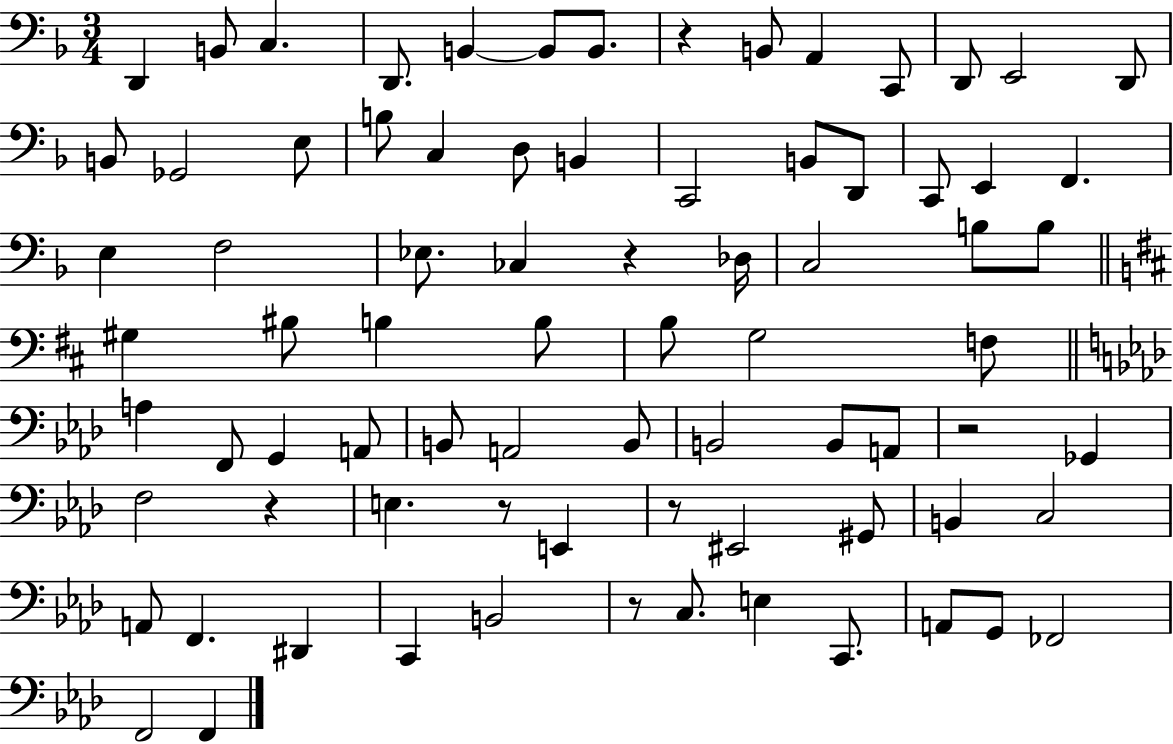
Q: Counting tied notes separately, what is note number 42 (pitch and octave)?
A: A3